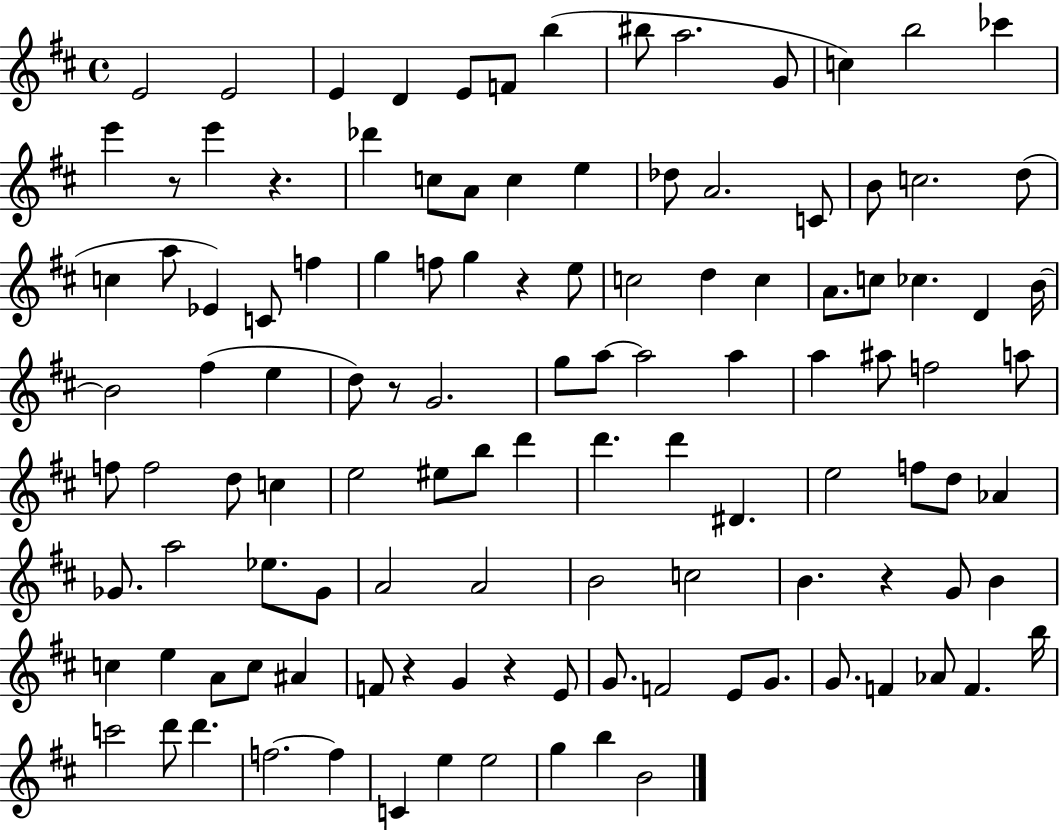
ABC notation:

X:1
T:
M:C
L:1/8
K:D
E4 E4 | E2 D2 E =F (b2 | ^b a6 G | =c2) b4 _c'2 |
e'2 z e'2 z3 | _d'2 =c A =c2 e2 | _d A6 =C | B =c6 (d |
=c2 a _E2) =C =f2 | g2 =f g2 z2 e | =c4 d2 =c2 | A3/2 =c _c3 D2 B/2- |
B4 (f2 e2 | d) z G6 | g a- a4 a2 | a2 ^a =f4 =a |
=f =f4 d =c2 | e4 ^e b d'2 | d'3 d'2 ^D3 | e4 =f d _A2 |
_G3/2 a4 _e3/2 _G | A4 A4 | B4 =c4 | B3 z2 G B2 |
=c2 e2 A =c ^A2 | =F z2 G2 z2 E | G3/2 =F4 E G3/2 | G3/2 =F2 _A =F3 b/2 |
=c'4 d' d'3 | =f6- =f2 | =C2 e2 e4 | g2 b2 B4 |]